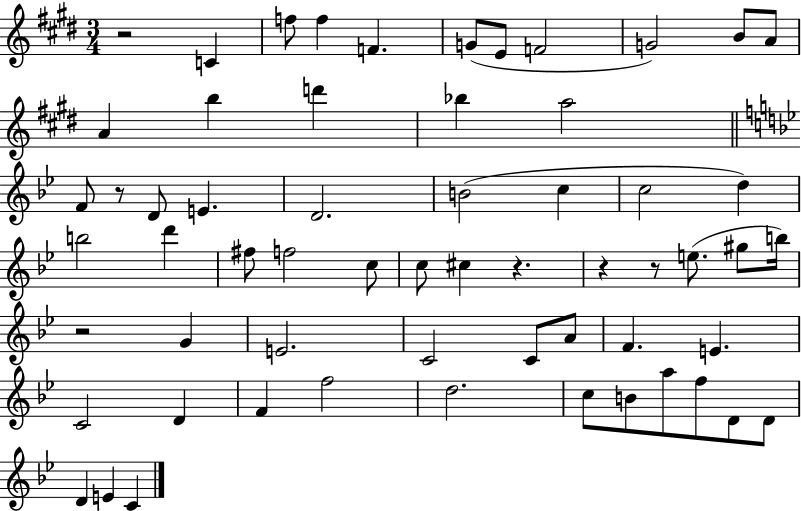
R/h C4/q F5/e F5/q F4/q. G4/e E4/e F4/h G4/h B4/e A4/e A4/q B5/q D6/q Bb5/q A5/h F4/e R/e D4/e E4/q. D4/h. B4/h C5/q C5/h D5/q B5/h D6/q F#5/e F5/h C5/e C5/e C#5/q R/q. R/q R/e E5/e. G#5/e B5/s R/h G4/q E4/h. C4/h C4/e A4/e F4/q. E4/q. C4/h D4/q F4/q F5/h D5/h. C5/e B4/e A5/e F5/e D4/e D4/e D4/q E4/q C4/q